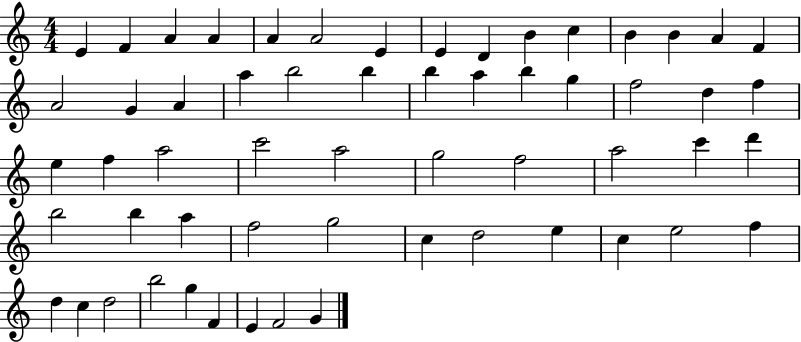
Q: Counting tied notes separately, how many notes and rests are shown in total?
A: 58